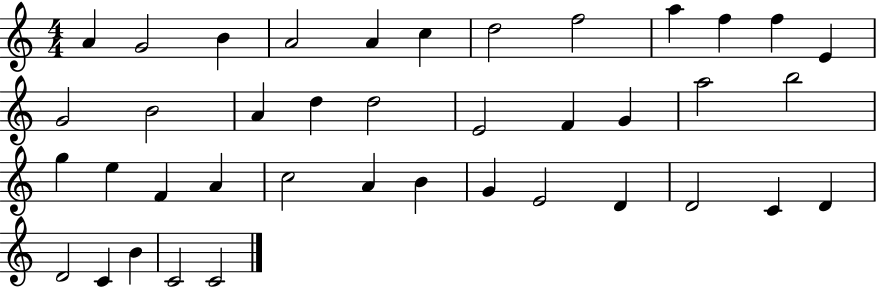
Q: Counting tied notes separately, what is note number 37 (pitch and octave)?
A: C4